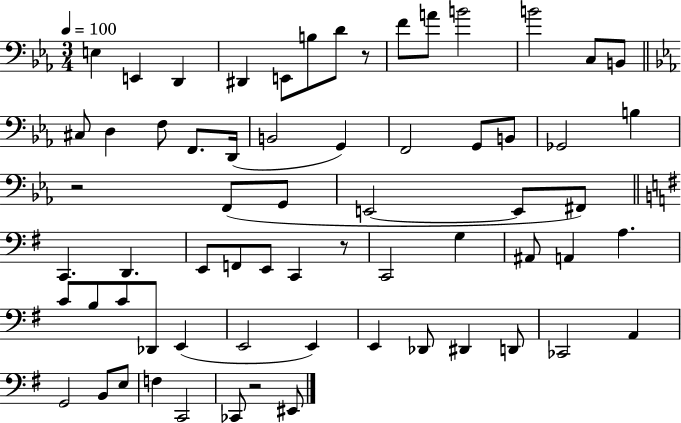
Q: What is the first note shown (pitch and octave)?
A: E3